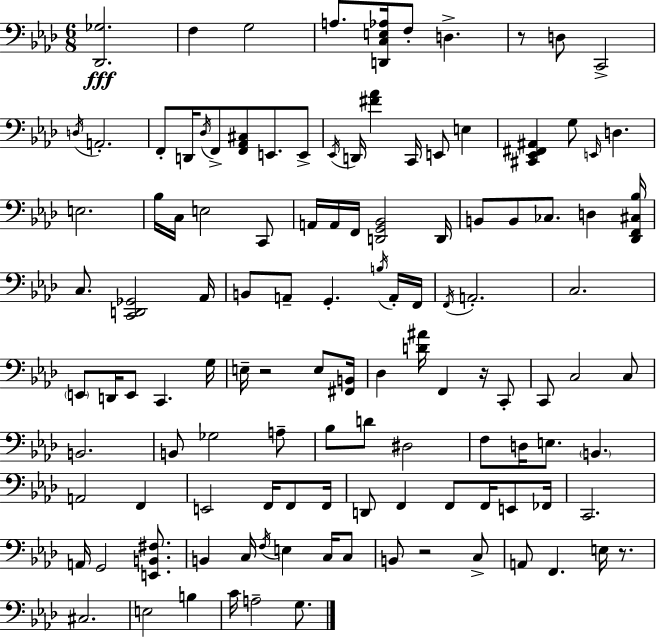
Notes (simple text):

[Db2,Gb3]/h. F3/q G3/h A3/e. [D2,C3,E3,Ab3]/s F3/e D3/q. R/e D3/e C2/h {D3/s} A2/h. F2/e D2/s {Db3/s} F2/e [F2,Ab2,C#3]/e E2/e. E2/e {Eb2/s} D2/s [F#4,Ab4]/q C2/s E2/e E3/q [C#2,Eb2,F#2,A#2]/q G3/e {E2/s} D3/q. E3/h. Bb3/s C3/s E3/h C2/e A2/s A2/s F2/s [D2,G2,Bb2]/h D2/s B2/e B2/e Cb3/e. D3/q [Db2,F2,C#3,Bb3]/s C3/e. [C2,D2,Gb2]/h Ab2/s B2/e A2/e G2/q. {B3/s} A2/s F2/s {F2/s} A2/h. C3/h. E2/e D2/s E2/e C2/q. G3/s E3/s R/h E3/e [F#2,B2]/s Db3/q [D4,A#4]/s F2/q R/s C2/e C2/e C3/h C3/e B2/h. B2/e Gb3/h A3/e Bb3/e D4/e D#3/h F3/e D3/s E3/e. B2/q. A2/h F2/q E2/h F2/s F2/e F2/s D2/e F2/q F2/e F2/s E2/e Fb2/s C2/h. A2/s G2/h [E2,B2,F#3]/e. B2/q C3/s {F3/s} E3/q C3/s C3/e B2/e R/h C3/e A2/e F2/q. E3/s R/e. C#3/h. E3/h B3/q C4/s A3/h G3/e.